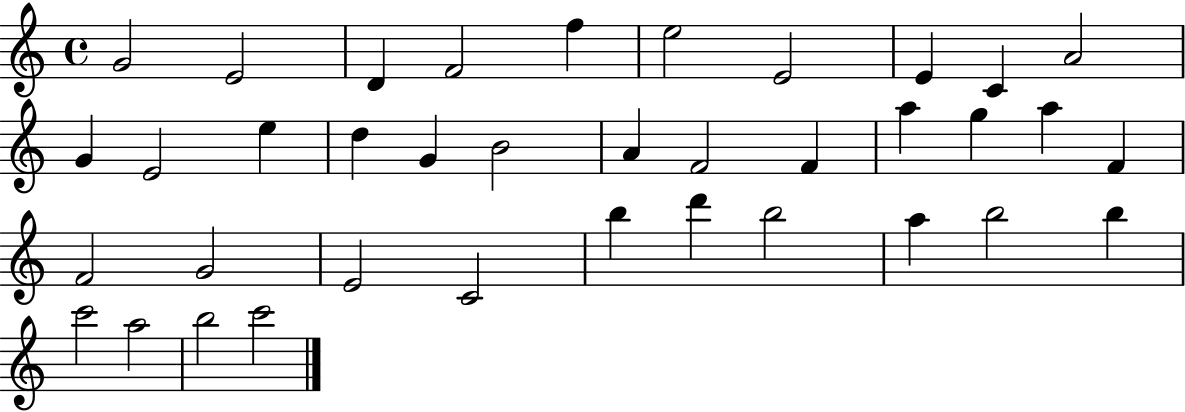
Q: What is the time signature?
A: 4/4